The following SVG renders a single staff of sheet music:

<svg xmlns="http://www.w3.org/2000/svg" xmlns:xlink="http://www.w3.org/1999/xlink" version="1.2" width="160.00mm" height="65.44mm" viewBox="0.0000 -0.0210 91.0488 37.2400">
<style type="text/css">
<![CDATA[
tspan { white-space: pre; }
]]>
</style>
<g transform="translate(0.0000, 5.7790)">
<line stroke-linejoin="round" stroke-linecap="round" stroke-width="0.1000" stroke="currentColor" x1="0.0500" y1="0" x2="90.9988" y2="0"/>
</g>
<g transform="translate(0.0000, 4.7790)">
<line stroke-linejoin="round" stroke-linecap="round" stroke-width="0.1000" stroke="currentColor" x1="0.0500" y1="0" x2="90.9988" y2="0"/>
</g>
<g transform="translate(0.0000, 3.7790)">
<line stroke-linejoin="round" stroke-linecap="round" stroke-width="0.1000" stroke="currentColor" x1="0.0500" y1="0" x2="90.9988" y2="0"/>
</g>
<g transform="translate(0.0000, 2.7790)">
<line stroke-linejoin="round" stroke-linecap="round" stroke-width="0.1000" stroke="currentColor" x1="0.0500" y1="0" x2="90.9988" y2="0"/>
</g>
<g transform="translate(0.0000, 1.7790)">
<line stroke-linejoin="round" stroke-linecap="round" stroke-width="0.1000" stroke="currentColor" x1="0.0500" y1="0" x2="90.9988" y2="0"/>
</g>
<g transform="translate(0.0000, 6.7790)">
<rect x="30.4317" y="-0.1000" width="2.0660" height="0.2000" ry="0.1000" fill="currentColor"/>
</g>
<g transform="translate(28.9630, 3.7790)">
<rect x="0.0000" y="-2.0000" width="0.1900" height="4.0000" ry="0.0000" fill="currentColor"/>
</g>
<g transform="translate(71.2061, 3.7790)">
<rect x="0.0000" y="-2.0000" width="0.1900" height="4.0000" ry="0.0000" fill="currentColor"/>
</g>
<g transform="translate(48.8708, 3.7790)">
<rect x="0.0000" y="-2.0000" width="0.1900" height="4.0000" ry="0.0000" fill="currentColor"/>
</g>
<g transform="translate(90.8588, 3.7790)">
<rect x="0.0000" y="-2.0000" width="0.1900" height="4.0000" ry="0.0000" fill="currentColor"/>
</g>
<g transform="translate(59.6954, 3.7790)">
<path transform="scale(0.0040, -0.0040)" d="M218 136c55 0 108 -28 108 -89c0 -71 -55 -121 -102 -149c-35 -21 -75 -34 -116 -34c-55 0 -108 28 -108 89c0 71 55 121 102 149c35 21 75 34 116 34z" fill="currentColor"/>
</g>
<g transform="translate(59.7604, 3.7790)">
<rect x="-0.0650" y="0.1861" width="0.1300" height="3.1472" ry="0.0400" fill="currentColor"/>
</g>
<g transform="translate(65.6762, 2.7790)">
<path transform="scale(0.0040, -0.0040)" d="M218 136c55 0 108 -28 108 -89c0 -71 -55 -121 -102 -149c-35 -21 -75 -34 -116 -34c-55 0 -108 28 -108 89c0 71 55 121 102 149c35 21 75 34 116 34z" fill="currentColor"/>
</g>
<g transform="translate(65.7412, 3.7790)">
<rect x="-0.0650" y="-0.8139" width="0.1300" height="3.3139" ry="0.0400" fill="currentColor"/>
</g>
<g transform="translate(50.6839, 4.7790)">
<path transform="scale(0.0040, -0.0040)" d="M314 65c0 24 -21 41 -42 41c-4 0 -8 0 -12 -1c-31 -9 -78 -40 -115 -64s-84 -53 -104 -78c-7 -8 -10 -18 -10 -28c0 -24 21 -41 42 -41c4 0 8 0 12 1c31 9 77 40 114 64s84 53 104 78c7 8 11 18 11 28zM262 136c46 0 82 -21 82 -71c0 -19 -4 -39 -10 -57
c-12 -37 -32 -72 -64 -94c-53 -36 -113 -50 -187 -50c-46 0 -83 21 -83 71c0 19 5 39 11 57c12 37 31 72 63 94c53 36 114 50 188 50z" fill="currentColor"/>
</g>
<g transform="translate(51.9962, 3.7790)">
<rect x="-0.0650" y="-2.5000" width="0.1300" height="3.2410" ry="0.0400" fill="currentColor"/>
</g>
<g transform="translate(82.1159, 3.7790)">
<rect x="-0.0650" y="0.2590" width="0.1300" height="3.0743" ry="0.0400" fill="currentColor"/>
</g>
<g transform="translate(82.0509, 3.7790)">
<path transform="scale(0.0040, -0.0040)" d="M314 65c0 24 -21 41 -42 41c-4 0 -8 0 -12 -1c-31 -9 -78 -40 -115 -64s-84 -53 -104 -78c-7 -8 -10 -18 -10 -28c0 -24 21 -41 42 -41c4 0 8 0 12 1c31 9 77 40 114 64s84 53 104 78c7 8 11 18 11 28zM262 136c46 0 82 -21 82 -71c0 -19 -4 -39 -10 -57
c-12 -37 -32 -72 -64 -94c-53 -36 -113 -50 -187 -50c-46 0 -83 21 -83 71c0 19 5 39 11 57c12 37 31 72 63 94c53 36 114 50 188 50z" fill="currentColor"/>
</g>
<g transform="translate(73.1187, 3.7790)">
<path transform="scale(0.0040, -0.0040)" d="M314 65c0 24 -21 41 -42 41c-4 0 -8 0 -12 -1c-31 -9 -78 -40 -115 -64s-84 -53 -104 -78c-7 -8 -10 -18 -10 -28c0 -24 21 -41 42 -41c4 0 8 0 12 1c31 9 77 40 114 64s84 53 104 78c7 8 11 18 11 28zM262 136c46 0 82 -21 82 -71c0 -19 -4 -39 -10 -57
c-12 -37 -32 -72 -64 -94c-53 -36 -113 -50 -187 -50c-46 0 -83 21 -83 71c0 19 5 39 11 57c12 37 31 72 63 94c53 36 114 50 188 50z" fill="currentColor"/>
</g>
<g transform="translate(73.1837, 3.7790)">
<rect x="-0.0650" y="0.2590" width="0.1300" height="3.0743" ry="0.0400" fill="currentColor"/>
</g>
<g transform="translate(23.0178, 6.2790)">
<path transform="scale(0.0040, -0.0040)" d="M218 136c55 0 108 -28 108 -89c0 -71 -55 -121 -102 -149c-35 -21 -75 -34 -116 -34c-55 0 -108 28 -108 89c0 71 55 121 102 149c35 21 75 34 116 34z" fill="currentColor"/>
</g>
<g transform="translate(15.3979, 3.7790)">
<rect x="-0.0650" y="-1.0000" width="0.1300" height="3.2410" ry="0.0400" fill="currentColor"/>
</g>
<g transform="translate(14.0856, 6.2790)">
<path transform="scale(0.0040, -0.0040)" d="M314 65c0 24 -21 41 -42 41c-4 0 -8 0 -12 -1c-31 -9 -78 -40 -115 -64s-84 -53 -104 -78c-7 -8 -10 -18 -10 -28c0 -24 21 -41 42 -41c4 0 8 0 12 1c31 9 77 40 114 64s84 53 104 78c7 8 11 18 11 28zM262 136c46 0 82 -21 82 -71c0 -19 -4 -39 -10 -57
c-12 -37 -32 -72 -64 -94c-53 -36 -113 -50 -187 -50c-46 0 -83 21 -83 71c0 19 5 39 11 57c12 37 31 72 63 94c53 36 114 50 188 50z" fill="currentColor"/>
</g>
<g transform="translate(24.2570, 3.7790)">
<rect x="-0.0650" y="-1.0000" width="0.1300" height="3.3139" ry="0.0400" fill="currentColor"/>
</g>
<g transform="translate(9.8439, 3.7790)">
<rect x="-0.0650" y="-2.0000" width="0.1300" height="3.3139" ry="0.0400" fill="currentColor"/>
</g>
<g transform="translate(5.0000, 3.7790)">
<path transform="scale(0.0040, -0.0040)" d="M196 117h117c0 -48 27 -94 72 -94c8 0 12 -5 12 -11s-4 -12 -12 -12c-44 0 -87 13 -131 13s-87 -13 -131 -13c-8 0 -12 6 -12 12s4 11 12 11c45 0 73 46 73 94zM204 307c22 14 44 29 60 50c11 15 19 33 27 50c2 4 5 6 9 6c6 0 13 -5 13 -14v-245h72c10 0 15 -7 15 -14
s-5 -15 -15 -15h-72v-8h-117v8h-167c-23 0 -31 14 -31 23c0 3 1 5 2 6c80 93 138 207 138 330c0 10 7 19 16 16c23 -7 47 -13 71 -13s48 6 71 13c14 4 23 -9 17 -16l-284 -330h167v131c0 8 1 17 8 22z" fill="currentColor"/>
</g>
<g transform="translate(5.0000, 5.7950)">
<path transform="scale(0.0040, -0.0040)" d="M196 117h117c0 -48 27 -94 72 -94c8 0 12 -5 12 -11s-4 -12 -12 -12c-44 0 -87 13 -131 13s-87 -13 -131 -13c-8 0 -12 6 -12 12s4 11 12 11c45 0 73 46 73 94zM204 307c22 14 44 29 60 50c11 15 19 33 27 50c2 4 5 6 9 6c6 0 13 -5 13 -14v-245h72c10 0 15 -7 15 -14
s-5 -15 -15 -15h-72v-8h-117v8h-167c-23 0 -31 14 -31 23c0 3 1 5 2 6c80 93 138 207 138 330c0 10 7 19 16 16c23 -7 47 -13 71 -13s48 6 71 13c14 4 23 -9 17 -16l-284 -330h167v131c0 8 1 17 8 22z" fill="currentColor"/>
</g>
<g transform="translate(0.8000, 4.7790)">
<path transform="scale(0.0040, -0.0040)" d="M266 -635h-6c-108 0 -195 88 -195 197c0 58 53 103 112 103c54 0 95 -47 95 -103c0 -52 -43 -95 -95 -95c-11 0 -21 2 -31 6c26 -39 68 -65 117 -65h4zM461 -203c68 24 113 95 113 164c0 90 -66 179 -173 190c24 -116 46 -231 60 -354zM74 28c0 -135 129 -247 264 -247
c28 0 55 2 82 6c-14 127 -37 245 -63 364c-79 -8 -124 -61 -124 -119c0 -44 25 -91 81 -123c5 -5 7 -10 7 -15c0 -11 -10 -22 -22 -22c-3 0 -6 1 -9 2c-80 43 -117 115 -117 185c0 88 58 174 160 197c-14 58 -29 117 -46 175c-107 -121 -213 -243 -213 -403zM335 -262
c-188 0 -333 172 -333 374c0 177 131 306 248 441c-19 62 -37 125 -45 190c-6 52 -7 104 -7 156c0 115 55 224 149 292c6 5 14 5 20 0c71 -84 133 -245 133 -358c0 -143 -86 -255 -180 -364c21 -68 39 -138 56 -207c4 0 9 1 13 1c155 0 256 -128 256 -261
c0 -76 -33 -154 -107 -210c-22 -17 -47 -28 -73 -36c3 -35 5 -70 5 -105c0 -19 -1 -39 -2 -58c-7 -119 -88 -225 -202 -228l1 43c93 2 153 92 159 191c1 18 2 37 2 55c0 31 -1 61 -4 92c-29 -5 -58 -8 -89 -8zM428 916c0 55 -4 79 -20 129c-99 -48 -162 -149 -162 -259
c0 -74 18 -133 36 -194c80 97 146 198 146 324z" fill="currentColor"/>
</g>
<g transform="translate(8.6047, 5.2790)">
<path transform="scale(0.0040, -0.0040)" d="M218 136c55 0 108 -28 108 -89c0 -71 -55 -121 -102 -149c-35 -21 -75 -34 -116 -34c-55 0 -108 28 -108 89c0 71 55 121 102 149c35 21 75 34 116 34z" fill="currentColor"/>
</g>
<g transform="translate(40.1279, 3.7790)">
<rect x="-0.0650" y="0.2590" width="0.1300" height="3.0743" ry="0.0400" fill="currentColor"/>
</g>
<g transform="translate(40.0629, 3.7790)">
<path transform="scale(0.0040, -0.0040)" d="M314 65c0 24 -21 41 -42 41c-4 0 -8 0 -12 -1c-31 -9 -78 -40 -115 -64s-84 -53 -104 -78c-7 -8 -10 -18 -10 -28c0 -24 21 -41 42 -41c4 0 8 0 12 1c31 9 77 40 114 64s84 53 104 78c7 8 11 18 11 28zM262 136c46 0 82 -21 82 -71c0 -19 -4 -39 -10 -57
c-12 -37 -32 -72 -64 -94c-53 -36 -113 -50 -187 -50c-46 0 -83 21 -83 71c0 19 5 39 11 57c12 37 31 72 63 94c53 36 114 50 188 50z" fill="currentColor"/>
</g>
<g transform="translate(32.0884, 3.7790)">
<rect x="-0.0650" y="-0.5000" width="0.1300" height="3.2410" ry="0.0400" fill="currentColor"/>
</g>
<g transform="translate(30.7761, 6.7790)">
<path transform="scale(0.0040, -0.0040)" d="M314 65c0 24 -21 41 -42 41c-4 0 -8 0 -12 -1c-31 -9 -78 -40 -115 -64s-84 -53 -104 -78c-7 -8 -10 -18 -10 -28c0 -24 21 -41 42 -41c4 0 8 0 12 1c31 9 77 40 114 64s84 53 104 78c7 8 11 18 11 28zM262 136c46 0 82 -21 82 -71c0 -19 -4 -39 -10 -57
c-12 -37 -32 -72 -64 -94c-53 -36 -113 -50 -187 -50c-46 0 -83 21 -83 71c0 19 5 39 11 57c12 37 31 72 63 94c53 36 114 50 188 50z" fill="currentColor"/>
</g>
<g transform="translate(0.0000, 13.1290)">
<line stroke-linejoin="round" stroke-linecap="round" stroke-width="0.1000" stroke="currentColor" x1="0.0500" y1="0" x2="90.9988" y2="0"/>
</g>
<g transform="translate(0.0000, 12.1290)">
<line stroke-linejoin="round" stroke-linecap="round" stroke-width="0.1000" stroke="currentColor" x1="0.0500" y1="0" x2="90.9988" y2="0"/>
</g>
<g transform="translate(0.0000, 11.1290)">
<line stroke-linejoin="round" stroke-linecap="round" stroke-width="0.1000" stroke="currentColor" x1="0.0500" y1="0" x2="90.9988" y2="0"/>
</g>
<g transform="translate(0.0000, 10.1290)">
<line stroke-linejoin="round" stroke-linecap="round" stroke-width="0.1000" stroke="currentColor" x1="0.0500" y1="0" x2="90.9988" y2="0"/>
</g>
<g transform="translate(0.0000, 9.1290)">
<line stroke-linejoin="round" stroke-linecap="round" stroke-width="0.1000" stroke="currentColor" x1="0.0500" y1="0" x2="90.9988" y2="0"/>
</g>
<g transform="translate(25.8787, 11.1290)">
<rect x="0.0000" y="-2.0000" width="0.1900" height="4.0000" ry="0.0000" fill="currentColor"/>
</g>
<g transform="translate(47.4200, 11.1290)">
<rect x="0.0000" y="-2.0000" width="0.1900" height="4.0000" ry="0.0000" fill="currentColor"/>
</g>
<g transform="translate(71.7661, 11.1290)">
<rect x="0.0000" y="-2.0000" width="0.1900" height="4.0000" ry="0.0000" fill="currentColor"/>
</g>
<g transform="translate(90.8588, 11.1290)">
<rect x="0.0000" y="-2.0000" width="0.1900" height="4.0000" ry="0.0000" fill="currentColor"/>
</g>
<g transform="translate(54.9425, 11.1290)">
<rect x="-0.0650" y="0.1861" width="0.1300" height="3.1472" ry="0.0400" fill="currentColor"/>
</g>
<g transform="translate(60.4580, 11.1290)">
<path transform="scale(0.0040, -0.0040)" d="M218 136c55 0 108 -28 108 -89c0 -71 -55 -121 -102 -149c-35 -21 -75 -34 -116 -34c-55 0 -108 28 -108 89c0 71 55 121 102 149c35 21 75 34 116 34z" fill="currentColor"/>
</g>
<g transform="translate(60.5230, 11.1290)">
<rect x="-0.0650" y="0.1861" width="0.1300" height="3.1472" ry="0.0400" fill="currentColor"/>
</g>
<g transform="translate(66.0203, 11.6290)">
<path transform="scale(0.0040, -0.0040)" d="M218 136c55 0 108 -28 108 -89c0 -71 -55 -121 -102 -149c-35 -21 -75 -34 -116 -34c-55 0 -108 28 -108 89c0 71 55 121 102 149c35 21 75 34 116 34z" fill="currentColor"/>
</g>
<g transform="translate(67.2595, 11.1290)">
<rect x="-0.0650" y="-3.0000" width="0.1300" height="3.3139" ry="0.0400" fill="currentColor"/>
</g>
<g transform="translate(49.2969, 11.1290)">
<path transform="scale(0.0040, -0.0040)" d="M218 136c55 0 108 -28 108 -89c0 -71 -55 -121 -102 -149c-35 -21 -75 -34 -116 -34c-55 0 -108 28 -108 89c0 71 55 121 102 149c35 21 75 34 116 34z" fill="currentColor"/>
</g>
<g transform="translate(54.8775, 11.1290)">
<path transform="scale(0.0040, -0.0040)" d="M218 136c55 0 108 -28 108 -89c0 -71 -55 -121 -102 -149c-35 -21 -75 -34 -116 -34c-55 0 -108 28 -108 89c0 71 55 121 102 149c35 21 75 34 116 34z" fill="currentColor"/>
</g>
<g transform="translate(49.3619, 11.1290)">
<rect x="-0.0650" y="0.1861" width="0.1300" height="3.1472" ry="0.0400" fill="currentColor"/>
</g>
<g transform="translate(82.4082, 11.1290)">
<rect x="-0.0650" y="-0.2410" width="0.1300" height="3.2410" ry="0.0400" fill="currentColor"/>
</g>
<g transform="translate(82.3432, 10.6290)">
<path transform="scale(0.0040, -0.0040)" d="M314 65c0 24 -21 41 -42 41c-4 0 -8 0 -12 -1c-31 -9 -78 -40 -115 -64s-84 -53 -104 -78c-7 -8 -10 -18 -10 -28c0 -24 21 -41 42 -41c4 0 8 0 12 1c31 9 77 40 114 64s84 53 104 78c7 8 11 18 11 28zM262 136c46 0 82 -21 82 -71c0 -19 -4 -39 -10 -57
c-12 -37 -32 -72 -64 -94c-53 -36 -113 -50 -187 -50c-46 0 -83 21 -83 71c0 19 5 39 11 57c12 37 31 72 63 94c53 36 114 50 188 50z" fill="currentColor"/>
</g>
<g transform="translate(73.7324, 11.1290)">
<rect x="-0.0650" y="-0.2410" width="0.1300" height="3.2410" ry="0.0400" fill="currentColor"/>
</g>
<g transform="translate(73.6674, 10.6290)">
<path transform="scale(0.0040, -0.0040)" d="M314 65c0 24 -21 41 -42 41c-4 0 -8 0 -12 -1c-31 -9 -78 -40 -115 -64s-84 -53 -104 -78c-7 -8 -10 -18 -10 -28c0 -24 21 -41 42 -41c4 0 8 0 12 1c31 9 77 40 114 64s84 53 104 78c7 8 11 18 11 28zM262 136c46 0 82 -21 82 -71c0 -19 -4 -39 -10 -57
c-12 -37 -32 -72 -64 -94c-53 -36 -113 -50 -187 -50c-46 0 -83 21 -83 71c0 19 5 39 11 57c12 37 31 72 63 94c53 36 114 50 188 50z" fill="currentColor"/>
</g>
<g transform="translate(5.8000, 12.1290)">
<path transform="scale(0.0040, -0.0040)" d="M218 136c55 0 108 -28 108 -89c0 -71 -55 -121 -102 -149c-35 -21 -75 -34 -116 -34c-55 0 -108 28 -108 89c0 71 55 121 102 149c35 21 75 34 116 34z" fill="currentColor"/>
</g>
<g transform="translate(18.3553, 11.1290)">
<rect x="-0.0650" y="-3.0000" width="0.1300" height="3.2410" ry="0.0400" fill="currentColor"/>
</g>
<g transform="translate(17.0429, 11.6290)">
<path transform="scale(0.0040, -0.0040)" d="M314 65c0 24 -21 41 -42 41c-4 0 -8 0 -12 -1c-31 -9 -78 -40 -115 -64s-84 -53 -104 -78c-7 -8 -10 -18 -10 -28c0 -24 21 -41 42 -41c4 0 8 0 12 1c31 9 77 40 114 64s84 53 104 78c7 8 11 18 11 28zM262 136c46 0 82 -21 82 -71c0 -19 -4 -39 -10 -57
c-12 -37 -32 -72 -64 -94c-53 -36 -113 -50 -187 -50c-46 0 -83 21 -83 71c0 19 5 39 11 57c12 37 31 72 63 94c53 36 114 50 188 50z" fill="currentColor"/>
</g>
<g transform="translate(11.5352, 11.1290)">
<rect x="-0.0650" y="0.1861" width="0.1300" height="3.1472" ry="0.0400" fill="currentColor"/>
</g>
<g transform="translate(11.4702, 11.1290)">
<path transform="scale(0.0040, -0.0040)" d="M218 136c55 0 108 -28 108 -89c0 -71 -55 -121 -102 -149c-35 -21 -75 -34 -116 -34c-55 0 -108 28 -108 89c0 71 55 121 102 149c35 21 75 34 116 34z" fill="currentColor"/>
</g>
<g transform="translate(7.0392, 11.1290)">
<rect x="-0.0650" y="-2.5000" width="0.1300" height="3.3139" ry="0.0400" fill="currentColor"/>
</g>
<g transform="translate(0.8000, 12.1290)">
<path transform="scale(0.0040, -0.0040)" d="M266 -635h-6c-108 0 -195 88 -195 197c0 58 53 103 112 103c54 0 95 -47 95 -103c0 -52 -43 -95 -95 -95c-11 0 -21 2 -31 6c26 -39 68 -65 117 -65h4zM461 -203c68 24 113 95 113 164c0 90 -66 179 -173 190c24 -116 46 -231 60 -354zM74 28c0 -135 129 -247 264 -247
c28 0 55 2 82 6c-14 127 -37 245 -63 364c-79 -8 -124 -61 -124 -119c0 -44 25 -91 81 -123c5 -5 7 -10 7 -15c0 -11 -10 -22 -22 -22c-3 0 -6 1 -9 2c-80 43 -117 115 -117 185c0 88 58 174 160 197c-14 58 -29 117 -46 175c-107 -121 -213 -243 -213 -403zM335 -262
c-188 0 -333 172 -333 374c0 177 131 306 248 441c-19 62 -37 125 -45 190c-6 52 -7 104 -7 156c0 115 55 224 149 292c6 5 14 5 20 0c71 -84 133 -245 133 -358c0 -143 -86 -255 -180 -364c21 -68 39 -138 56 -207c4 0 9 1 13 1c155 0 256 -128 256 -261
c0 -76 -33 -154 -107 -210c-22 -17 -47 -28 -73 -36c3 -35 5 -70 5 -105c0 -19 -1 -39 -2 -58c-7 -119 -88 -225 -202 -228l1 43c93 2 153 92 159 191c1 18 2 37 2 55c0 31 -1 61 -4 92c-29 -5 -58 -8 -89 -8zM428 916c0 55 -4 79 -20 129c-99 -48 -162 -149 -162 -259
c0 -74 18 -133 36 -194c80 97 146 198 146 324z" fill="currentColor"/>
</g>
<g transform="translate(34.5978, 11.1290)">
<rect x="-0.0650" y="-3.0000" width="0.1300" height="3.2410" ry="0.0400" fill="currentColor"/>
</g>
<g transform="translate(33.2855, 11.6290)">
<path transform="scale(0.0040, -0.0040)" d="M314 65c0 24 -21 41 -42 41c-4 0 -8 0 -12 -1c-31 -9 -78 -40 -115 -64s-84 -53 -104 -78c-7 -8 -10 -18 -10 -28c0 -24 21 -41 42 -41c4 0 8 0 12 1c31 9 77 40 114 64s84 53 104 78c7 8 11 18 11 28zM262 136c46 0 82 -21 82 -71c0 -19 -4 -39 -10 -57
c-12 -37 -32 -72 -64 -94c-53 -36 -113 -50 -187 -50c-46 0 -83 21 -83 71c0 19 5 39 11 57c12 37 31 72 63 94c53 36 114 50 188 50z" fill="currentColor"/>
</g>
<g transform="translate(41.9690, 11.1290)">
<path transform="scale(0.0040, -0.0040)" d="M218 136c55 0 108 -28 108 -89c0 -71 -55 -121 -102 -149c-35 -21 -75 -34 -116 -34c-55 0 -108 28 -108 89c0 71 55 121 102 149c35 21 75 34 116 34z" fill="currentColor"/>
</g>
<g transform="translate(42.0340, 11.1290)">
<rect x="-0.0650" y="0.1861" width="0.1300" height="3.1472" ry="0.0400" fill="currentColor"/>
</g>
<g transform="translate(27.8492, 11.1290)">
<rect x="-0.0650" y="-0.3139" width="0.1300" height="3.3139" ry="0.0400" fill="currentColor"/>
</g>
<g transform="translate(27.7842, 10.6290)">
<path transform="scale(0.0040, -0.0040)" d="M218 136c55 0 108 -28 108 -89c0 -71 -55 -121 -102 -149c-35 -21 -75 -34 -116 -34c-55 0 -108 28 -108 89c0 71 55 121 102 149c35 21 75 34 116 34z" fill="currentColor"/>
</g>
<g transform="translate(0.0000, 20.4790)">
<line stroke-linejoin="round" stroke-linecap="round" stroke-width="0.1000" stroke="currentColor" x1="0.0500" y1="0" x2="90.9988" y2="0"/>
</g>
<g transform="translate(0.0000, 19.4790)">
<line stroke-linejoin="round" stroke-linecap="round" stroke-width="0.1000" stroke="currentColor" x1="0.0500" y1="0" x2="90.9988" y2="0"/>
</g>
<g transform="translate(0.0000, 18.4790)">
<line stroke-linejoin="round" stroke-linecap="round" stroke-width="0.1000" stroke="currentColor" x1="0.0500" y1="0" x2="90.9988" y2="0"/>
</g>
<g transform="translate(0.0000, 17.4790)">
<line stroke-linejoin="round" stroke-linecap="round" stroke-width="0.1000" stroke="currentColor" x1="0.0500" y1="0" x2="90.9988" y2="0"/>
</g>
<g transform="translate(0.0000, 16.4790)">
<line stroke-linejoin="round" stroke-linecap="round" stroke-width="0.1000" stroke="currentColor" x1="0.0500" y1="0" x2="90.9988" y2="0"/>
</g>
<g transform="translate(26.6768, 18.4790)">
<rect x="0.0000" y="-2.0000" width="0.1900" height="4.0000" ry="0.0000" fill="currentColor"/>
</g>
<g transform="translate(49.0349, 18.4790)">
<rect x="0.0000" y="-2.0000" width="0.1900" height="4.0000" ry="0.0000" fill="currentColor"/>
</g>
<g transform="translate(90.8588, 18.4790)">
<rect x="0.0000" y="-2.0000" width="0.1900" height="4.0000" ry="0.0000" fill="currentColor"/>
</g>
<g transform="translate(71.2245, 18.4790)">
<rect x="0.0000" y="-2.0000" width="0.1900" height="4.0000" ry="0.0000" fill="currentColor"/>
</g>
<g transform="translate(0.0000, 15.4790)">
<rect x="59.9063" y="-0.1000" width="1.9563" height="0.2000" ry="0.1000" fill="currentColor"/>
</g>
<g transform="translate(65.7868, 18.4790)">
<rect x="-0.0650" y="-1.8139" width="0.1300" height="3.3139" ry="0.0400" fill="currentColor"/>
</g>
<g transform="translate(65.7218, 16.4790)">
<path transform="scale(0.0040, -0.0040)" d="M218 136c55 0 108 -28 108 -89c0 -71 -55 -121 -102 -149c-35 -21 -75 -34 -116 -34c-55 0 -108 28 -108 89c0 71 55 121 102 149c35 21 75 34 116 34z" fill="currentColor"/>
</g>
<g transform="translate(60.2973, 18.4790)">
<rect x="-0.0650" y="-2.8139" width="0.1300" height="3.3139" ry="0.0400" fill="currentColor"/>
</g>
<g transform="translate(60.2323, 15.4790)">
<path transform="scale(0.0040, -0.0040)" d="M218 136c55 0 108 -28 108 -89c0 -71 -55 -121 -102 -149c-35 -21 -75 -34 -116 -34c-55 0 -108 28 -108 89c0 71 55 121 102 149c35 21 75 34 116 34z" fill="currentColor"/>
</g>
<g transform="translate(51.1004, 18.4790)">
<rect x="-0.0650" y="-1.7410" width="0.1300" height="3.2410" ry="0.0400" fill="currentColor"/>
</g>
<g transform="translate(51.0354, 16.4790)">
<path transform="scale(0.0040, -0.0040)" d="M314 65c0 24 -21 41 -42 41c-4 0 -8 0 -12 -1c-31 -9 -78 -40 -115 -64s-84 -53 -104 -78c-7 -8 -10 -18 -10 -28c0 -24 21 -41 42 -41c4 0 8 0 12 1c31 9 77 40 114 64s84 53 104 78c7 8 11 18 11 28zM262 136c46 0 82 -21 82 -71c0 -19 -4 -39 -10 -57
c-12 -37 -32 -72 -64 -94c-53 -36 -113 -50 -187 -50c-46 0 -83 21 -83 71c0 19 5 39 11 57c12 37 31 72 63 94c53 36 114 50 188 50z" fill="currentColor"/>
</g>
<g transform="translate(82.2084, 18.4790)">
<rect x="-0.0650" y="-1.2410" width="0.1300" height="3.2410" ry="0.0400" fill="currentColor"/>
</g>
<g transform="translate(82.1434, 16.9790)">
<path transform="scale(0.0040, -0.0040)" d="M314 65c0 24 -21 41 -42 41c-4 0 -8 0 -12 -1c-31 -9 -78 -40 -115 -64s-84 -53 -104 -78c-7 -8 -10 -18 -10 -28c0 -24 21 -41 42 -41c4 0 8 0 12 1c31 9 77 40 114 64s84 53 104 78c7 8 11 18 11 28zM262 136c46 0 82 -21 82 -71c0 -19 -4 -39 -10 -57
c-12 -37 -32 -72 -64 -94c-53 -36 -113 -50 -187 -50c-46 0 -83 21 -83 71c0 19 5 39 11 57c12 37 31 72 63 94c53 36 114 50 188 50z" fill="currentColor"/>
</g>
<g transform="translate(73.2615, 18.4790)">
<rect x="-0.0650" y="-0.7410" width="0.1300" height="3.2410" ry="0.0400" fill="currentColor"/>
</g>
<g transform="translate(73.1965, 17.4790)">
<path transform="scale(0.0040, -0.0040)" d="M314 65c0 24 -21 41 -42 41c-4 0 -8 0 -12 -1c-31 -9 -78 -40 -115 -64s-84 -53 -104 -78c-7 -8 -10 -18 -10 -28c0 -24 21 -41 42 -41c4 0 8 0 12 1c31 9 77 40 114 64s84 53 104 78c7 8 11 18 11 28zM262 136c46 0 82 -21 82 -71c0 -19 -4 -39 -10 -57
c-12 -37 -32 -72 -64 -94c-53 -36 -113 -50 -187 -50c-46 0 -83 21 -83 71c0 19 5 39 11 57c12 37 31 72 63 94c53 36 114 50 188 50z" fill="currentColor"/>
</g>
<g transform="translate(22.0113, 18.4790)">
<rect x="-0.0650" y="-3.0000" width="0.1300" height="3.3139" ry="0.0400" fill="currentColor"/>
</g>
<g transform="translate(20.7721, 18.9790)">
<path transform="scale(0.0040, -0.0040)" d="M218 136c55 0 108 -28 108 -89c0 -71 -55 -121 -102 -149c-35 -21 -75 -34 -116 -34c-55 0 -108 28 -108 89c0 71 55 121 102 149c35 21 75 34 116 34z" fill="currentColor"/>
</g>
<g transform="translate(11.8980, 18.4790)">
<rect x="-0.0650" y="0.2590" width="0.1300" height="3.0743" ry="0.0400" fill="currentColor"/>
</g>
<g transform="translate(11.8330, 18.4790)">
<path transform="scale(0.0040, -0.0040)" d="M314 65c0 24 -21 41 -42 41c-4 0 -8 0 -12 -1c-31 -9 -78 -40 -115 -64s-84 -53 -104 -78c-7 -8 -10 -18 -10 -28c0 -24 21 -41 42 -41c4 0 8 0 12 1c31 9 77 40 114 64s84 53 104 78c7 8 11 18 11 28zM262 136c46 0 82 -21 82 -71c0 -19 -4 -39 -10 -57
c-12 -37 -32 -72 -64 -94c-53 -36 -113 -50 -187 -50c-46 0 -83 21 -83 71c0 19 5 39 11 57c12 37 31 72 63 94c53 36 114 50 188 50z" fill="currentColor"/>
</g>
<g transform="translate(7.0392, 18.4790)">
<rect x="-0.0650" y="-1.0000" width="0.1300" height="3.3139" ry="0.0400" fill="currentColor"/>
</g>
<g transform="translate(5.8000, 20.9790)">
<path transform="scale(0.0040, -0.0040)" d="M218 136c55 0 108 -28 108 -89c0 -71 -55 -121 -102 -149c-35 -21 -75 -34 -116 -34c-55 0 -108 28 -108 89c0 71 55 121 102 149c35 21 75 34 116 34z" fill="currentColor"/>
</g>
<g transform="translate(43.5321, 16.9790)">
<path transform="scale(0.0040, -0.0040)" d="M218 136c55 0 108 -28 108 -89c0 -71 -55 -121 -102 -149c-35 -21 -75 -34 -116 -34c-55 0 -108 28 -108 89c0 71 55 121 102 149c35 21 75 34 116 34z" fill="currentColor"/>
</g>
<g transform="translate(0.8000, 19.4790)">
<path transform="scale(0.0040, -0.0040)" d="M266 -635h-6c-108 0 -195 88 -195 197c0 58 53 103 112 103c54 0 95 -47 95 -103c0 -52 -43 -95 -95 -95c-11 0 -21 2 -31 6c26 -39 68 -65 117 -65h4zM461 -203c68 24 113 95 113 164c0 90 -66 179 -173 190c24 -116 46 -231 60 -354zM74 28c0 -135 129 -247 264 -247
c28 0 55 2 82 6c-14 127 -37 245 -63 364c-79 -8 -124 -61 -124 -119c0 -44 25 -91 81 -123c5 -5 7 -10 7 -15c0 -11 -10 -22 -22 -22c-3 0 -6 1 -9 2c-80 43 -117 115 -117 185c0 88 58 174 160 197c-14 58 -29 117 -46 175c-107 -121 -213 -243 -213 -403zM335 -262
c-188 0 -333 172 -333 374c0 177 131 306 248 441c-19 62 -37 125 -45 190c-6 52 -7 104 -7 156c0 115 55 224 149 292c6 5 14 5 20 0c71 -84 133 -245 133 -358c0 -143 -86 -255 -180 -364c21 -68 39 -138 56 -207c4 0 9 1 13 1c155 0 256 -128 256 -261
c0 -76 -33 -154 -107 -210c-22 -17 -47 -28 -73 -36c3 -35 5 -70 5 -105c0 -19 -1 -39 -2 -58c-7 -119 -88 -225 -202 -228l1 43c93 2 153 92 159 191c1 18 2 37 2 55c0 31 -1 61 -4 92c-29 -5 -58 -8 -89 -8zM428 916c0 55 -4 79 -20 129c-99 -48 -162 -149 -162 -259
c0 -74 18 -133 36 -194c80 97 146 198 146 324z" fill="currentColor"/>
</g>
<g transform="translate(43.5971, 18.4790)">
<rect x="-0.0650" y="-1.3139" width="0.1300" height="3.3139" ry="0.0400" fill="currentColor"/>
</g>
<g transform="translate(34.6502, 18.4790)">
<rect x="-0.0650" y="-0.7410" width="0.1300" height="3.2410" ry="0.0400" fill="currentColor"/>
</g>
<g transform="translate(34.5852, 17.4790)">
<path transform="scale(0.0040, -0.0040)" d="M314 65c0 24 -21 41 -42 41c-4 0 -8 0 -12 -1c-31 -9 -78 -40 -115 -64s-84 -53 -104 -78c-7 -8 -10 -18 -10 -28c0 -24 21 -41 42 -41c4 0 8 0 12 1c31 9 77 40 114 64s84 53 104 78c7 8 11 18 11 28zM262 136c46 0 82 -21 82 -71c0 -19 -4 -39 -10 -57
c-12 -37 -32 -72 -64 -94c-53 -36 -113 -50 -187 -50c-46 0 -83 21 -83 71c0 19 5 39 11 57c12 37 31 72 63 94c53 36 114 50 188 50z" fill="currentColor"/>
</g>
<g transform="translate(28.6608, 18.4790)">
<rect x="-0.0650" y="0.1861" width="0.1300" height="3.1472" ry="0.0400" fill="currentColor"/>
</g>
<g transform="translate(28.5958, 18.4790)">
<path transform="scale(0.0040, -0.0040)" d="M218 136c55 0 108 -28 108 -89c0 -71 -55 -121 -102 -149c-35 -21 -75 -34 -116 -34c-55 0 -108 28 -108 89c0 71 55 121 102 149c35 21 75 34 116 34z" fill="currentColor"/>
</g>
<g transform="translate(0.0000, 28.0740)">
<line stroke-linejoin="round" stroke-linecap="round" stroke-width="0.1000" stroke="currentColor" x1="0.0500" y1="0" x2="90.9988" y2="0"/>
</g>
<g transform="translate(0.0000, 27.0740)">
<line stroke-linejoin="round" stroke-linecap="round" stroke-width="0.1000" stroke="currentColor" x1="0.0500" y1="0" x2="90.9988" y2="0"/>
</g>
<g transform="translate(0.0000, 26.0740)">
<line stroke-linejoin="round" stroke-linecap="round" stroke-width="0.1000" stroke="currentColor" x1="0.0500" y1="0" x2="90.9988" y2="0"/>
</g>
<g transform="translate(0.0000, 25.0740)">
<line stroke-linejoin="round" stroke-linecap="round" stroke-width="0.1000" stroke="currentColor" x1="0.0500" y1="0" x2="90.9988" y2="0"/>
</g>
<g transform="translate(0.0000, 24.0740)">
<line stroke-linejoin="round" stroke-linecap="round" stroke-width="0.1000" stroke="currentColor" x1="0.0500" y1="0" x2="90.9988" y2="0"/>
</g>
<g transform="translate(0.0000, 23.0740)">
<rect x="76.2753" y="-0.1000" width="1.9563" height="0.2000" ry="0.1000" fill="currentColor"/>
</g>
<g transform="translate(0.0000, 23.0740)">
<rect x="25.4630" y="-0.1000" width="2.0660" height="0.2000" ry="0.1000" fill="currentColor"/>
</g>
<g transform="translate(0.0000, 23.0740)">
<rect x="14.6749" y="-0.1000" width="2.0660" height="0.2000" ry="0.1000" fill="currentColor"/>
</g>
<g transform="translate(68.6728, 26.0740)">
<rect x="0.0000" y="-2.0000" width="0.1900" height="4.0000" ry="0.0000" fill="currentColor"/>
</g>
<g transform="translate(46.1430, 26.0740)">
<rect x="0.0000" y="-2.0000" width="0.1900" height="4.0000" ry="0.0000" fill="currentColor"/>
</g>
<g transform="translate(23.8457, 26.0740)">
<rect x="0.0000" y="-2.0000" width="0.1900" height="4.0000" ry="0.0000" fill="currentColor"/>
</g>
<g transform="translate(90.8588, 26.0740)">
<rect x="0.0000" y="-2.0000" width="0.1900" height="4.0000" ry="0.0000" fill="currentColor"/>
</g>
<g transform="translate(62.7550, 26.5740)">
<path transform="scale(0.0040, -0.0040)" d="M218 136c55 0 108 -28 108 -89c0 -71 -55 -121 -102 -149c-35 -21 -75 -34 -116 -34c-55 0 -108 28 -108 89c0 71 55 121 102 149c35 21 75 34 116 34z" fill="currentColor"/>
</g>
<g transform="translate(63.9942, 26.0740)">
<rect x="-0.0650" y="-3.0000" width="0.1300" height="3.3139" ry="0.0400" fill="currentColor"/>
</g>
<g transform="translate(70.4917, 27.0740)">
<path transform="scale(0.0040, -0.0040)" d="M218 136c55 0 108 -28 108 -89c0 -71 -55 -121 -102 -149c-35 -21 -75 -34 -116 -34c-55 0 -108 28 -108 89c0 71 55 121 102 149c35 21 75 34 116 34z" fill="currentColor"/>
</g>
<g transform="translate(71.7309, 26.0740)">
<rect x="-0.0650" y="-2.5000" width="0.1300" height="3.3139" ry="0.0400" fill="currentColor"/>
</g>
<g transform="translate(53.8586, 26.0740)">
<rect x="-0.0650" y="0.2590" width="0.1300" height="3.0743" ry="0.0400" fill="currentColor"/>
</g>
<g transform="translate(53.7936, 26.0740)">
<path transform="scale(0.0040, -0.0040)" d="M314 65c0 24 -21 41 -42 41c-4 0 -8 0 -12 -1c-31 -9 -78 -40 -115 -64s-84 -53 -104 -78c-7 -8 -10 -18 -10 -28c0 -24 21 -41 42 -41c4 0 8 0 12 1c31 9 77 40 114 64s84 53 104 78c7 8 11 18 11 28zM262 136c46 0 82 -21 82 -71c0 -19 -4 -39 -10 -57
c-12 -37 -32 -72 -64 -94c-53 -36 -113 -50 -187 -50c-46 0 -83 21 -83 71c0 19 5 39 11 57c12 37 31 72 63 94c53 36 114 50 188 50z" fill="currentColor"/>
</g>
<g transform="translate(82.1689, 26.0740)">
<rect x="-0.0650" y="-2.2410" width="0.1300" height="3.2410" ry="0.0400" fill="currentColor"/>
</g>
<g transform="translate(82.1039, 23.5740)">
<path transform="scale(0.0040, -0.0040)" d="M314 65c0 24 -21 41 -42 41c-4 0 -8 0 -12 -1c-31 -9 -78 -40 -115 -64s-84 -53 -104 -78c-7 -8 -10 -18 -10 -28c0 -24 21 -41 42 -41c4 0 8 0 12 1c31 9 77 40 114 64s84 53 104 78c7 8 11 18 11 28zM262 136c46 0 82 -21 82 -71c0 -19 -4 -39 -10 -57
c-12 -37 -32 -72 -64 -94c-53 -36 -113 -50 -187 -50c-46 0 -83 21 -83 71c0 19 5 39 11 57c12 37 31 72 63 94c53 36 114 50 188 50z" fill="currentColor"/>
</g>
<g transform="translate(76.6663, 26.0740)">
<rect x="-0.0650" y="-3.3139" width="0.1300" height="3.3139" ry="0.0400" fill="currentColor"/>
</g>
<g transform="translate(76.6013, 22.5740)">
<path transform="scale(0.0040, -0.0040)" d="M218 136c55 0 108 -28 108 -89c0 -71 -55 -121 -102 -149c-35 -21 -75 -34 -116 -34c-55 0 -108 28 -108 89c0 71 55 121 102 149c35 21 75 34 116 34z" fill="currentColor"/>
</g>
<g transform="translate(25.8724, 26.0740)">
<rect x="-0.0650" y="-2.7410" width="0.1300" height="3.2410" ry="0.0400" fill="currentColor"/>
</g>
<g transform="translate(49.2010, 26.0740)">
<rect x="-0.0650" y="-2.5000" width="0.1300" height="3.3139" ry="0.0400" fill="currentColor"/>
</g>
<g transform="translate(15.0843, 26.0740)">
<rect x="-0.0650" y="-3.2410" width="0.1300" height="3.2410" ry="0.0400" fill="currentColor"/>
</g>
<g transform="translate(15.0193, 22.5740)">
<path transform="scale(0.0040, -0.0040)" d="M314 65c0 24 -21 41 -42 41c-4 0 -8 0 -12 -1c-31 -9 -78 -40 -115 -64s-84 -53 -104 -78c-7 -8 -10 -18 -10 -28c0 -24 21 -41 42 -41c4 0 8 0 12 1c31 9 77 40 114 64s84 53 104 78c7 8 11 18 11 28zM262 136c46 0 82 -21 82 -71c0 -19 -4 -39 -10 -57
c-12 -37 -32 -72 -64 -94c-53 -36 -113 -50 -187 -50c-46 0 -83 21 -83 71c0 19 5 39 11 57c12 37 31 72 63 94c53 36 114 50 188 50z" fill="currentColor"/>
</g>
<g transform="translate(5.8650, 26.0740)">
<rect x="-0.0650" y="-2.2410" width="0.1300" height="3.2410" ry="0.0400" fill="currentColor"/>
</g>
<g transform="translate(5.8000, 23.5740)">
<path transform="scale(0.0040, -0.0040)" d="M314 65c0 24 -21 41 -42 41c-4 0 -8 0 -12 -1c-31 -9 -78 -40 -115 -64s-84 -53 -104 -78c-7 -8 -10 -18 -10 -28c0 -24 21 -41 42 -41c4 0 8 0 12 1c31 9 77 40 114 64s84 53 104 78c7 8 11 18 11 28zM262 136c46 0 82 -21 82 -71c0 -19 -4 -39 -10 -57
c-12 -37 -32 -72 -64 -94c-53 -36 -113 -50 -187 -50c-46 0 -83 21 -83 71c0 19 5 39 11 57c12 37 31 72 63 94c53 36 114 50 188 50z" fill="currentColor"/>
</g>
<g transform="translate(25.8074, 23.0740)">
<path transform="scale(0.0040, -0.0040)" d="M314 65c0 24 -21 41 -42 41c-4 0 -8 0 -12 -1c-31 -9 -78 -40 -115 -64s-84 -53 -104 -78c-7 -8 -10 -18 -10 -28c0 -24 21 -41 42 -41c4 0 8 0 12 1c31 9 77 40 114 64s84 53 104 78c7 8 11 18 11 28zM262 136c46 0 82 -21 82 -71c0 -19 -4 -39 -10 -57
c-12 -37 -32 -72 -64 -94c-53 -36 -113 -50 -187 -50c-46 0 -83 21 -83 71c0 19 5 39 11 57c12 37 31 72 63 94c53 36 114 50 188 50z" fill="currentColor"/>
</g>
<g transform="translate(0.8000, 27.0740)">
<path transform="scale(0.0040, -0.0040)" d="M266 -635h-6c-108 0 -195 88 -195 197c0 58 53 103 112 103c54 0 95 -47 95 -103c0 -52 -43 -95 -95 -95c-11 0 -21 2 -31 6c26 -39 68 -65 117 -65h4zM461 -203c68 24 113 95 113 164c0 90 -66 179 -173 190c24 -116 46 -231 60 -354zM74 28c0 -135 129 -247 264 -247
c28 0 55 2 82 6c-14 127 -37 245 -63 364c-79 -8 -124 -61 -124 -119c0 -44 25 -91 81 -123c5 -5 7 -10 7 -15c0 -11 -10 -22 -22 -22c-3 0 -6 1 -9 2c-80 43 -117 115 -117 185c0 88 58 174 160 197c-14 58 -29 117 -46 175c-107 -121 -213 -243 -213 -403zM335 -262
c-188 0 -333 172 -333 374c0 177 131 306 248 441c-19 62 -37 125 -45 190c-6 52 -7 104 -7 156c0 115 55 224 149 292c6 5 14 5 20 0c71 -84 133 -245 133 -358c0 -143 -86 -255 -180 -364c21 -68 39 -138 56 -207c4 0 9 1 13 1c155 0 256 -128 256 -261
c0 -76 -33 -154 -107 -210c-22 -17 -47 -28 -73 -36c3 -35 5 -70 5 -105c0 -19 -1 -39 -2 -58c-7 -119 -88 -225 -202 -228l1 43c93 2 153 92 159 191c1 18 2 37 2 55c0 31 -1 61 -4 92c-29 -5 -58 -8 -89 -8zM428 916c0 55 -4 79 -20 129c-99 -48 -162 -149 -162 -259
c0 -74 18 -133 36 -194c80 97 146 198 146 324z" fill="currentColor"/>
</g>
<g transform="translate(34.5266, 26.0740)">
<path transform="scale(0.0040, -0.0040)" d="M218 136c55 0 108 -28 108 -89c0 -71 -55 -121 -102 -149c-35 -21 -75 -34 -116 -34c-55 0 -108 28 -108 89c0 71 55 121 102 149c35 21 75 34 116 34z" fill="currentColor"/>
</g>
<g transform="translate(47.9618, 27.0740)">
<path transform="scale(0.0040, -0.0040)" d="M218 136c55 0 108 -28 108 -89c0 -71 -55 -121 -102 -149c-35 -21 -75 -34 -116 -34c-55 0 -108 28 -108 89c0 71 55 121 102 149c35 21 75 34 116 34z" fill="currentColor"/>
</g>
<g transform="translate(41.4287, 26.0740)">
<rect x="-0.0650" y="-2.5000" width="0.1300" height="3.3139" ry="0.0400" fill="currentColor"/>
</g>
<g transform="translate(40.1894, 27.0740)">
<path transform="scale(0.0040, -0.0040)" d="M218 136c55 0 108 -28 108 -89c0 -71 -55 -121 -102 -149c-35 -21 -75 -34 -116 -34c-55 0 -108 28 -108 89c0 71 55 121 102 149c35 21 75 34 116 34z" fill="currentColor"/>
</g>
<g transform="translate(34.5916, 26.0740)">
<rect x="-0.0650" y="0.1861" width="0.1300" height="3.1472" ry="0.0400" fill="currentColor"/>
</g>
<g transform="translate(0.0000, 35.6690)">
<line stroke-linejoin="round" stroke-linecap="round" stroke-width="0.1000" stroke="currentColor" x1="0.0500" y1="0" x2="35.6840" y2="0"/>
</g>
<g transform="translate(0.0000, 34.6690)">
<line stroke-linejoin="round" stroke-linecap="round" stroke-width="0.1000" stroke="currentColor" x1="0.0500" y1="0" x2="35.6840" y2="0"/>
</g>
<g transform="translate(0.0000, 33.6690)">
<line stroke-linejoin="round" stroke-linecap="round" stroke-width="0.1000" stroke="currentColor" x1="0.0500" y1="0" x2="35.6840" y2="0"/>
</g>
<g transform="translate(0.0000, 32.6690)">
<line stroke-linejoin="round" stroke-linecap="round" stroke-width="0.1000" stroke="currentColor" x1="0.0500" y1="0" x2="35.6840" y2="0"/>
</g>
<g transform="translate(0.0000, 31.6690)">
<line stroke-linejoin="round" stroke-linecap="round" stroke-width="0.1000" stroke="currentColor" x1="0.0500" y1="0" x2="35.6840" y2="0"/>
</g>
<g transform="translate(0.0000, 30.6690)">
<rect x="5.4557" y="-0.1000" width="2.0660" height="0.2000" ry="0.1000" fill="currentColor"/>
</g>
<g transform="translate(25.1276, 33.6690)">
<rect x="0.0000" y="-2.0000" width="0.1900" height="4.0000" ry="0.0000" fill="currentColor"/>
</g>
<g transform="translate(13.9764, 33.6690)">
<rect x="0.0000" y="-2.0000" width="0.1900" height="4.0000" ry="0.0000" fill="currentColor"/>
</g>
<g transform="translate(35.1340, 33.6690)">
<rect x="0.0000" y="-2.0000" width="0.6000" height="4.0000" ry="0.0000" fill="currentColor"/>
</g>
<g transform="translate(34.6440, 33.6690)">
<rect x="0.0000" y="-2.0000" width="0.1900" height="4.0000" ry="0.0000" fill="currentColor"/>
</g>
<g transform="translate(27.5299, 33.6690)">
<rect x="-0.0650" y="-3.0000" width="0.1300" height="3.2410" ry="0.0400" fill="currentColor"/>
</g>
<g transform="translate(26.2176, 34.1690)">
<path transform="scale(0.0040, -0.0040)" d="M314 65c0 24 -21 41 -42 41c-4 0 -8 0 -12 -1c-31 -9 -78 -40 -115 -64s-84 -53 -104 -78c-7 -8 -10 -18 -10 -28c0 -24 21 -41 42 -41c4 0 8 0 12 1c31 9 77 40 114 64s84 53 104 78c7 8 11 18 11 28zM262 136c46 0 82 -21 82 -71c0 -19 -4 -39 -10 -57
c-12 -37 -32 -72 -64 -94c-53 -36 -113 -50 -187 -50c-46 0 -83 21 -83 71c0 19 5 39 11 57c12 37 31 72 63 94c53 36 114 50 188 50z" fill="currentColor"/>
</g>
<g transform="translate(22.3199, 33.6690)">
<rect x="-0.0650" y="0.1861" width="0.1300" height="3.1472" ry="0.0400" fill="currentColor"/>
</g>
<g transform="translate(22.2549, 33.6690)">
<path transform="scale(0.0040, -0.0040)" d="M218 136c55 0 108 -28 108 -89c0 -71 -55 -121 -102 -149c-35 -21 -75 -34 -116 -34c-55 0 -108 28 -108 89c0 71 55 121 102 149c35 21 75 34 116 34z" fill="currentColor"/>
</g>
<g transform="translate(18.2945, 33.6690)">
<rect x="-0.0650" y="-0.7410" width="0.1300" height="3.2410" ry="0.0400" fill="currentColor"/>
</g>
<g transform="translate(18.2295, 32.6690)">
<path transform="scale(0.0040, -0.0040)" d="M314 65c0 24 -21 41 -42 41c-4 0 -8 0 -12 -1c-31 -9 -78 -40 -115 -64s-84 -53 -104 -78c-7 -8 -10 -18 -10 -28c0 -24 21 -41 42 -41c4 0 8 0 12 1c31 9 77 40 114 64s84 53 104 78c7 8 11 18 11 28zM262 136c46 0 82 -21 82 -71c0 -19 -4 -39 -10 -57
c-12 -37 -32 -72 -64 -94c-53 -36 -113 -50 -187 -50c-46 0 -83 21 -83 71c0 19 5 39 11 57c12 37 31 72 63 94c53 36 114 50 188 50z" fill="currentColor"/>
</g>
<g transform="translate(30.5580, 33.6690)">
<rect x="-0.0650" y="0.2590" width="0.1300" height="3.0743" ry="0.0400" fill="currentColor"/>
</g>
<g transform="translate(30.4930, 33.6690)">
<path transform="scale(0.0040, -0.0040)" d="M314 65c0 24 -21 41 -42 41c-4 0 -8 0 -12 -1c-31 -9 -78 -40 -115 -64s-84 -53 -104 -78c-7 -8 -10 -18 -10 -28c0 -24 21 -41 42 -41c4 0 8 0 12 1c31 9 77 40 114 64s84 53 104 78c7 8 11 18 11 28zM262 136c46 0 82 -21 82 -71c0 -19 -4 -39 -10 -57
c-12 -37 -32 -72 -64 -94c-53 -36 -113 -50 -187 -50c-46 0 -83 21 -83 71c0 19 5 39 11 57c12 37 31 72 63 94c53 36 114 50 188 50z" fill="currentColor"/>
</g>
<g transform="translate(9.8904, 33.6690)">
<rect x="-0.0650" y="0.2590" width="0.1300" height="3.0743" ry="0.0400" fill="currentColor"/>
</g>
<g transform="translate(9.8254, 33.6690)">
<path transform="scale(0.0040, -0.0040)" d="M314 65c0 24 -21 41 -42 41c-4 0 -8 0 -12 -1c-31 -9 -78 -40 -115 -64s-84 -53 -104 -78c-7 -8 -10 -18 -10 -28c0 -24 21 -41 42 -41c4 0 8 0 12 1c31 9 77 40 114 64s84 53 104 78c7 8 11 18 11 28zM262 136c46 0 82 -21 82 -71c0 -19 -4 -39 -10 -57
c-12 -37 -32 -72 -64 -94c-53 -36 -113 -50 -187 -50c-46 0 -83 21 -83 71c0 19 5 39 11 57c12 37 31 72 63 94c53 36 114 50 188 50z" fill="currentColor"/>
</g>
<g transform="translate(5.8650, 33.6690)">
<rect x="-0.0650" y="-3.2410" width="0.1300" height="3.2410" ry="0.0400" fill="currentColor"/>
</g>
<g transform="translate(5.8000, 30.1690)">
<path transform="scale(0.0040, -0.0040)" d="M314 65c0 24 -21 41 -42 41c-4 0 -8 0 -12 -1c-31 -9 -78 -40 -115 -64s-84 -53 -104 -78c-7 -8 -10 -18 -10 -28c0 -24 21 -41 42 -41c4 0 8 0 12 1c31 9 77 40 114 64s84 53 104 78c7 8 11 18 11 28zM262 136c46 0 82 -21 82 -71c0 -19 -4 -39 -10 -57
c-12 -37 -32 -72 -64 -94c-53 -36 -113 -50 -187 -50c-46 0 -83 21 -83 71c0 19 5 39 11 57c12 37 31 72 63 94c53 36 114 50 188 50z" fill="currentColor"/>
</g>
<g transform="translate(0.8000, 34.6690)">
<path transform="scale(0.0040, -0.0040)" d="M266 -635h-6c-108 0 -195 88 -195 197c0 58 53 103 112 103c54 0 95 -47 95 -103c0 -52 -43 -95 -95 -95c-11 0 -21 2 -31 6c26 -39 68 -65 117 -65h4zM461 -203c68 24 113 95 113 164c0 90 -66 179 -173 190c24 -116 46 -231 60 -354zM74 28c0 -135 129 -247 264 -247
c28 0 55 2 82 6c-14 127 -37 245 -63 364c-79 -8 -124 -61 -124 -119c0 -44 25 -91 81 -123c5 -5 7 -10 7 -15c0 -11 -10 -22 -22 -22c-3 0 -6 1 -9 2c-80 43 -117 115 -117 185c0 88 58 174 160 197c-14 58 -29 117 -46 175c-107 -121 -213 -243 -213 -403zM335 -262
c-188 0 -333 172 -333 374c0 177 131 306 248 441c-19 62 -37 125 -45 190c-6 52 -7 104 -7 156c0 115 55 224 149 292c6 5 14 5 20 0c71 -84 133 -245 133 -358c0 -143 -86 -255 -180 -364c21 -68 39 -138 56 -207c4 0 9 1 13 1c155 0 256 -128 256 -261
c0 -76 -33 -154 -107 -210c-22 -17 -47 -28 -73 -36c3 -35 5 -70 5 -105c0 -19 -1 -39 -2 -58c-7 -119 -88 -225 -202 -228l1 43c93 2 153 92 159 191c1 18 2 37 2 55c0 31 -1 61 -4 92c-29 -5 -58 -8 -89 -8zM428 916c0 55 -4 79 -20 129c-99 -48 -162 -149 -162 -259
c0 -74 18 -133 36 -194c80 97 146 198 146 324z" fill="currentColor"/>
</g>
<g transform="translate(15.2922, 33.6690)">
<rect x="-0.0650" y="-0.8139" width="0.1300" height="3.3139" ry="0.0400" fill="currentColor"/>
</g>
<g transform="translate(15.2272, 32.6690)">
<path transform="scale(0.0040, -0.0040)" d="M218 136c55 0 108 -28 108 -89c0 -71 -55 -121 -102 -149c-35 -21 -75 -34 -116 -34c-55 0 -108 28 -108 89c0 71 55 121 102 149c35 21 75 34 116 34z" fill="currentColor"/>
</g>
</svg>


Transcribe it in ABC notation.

X:1
T:
M:4/4
L:1/8
K:C
F2 D4 D2 | C4 B4 | G4 B2 d2 | B4 B4 |
G2 B2 A4 | c2 A4 B2 | B2 B2 B2 A2 | c4 c4 |
D2 B4 A2 | B2 d4 e2 | f4 a2 f2 | d4 e4 |
g4 b4 | a4 B2 G2 | G2 B4 A2 | G2 b2 g4 |
b4 B4 | d2 d4 B2 | A4 B4 |]